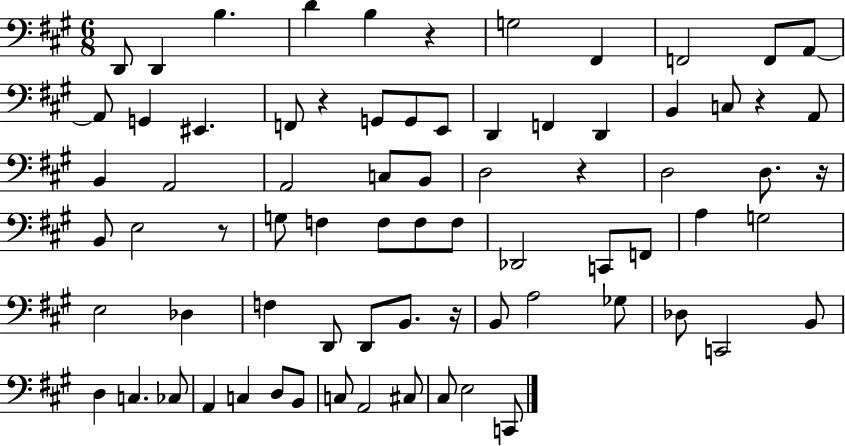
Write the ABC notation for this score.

X:1
T:
M:6/8
L:1/8
K:A clef=bass
D,, D,,2 B,3 | D2 B,2 z2 | =G,4 F,,2 | =F,,4 =F,, A,,- |
A,, =G,,2 ^E,,3 | =F,, z2 =G,, =G,, E,, | D,,2 =F,,2 D,,2 | B,,2 =C, z2 A,, |
B,,2 A,,4 | A,,4 =C, B,, | D,4 z2 | D,4 D,3/2 z/2 |
B,, E,4 z | =G, =F,2 =F, =F, =F, | _D,,4 =C,, =F,, | A,2 =G,4 |
E,4 _D,2 | =F,2 D,, D,, B,,3/2 z/2 | B,, A,4 _G, | _D, =C,,4 B,, |
D,2 =C,3 _C, | A,,2 =C,2 D, B,, | =C, A,,4 ^C, | C, E,4 =C,, |]